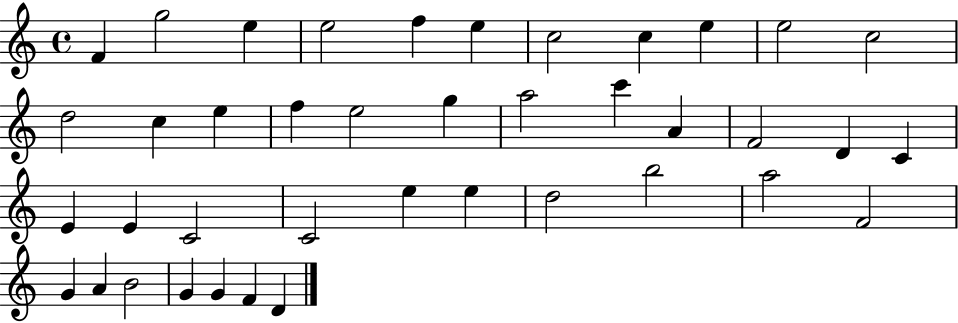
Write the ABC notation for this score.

X:1
T:
M:C
L:1/8
K:C
F2 g4 e2 | e4 f2 e2 | c4 c2 e2 | e4 c4 |
d4 c2 e2 | f2 e4 g2 | a4 c'2 A2 | F4 D2 C2 |
E2 E2 C4 | C4 e2 e2 | d4 b4 | a4 F4 |
G2 A2 B4 | G2 G2 F2 D2 |]